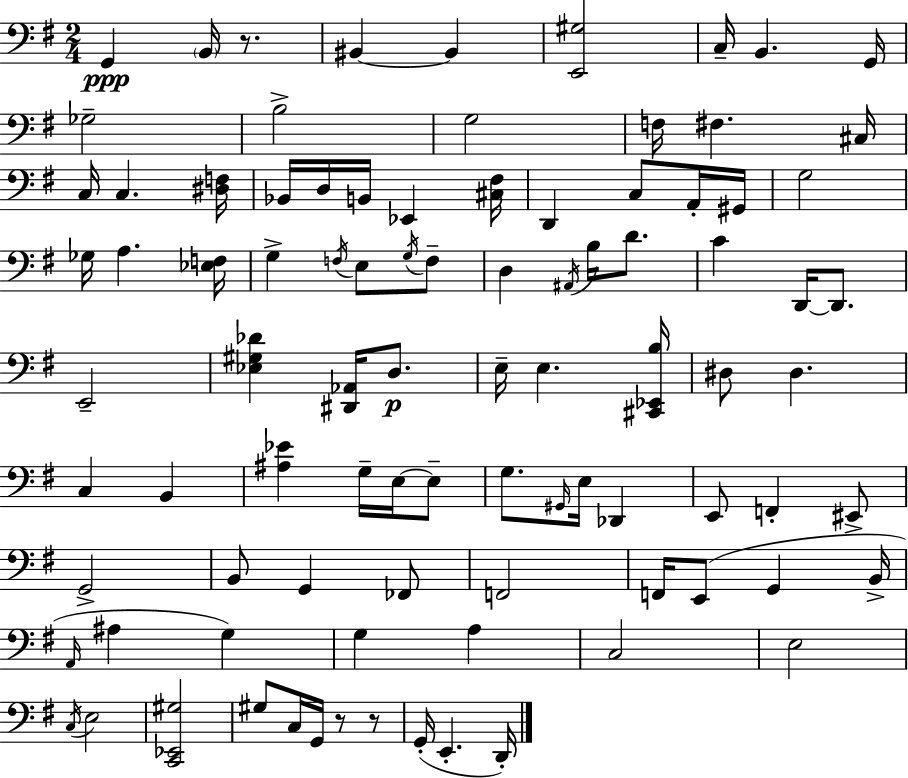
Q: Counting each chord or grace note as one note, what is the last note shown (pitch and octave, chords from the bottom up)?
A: D2